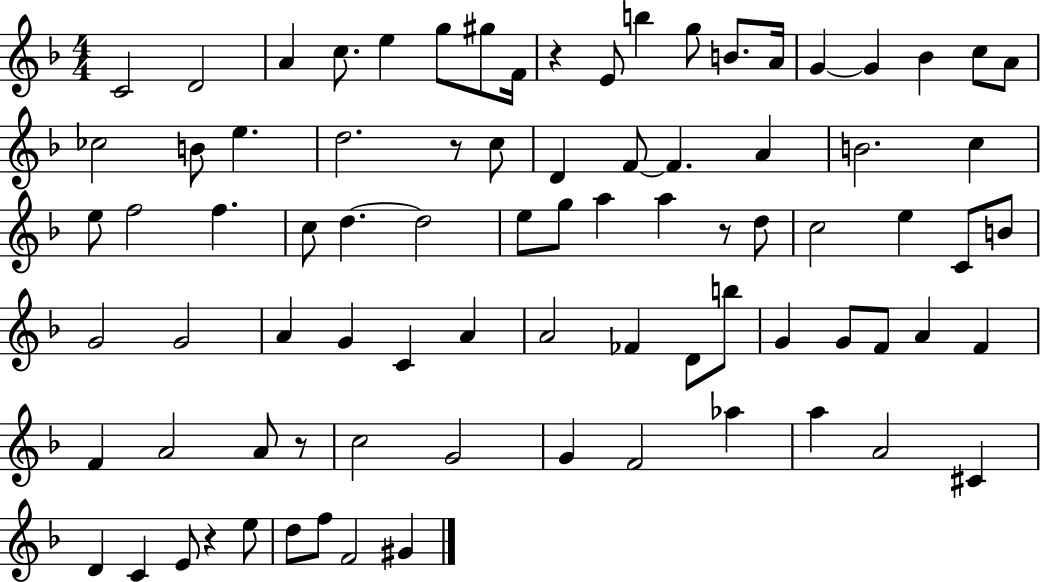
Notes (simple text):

C4/h D4/h A4/q C5/e. E5/q G5/e G#5/e F4/s R/q E4/e B5/q G5/e B4/e. A4/s G4/q G4/q Bb4/q C5/e A4/e Cb5/h B4/e E5/q. D5/h. R/e C5/e D4/q F4/e F4/q. A4/q B4/h. C5/q E5/e F5/h F5/q. C5/e D5/q. D5/h E5/e G5/e A5/q A5/q R/e D5/e C5/h E5/q C4/e B4/e G4/h G4/h A4/q G4/q C4/q A4/q A4/h Fb4/q D4/e B5/e G4/q G4/e F4/e A4/q F4/q F4/q A4/h A4/e R/e C5/h G4/h G4/q F4/h Ab5/q A5/q A4/h C#4/q D4/q C4/q E4/e R/q E5/e D5/e F5/e F4/h G#4/q